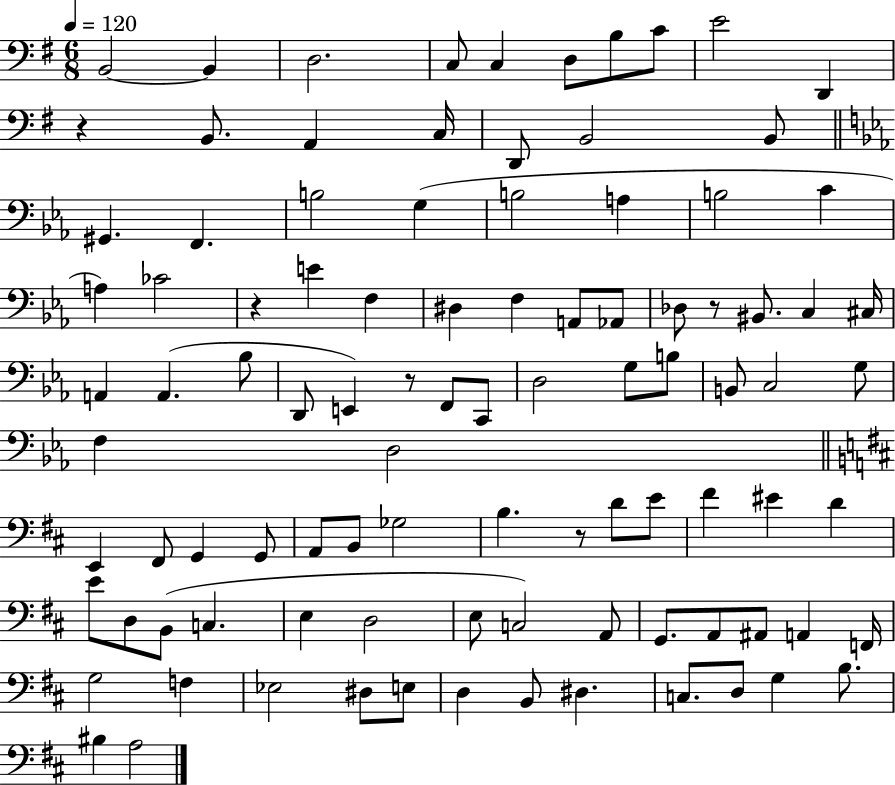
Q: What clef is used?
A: bass